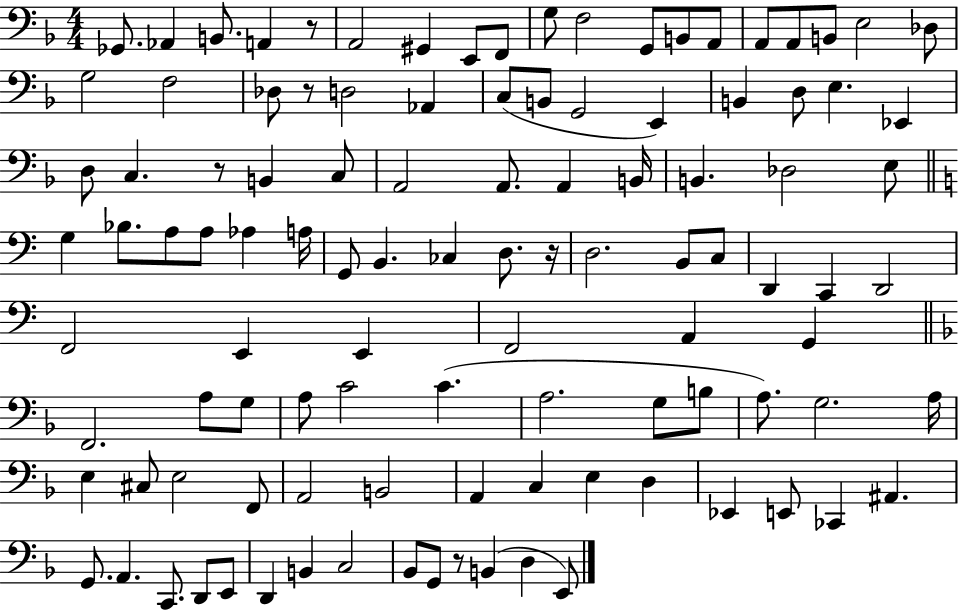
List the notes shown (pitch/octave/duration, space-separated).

Gb2/e. Ab2/q B2/e. A2/q R/e A2/h G#2/q E2/e F2/e G3/e F3/h G2/e B2/e A2/e A2/e A2/e B2/e E3/h Db3/e G3/h F3/h Db3/e R/e D3/h Ab2/q C3/e B2/e G2/h E2/q B2/q D3/e E3/q. Eb2/q D3/e C3/q. R/e B2/q C3/e A2/h A2/e. A2/q B2/s B2/q. Db3/h E3/e G3/q Bb3/e. A3/e A3/e Ab3/q A3/s G2/e B2/q. Cb3/q D3/e. R/s D3/h. B2/e C3/e D2/q C2/q D2/h F2/h E2/q E2/q F2/h A2/q G2/q F2/h. A3/e G3/e A3/e C4/h C4/q. A3/h. G3/e B3/e A3/e. G3/h. A3/s E3/q C#3/e E3/h F2/e A2/h B2/h A2/q C3/q E3/q D3/q Eb2/q E2/e Cb2/q A#2/q. G2/e. A2/q. C2/e. D2/e E2/e D2/q B2/q C3/h Bb2/e G2/e R/e B2/q D3/q E2/e